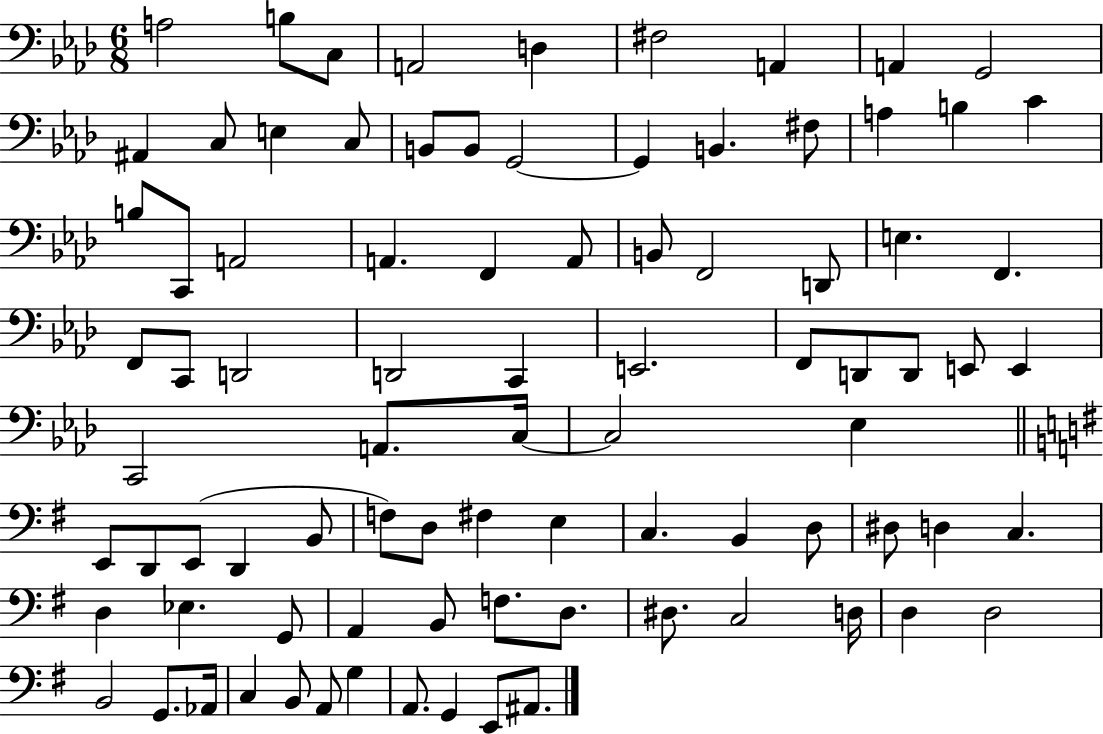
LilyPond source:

{
  \clef bass
  \numericTimeSignature
  \time 6/8
  \key aes \major
  a2 b8 c8 | a,2 d4 | fis2 a,4 | a,4 g,2 | \break ais,4 c8 e4 c8 | b,8 b,8 g,2~ | g,4 b,4. fis8 | a4 b4 c'4 | \break b8 c,8 a,2 | a,4. f,4 a,8 | b,8 f,2 d,8 | e4. f,4. | \break f,8 c,8 d,2 | d,2 c,4 | e,2. | f,8 d,8 d,8 e,8 e,4 | \break c,2 a,8. c16~ | c2 ees4 | \bar "||" \break \key g \major e,8 d,8 e,8( d,4 b,8 | f8) d8 fis4 e4 | c4. b,4 d8 | dis8 d4 c4. | \break d4 ees4. g,8 | a,4 b,8 f8. d8. | dis8. c2 d16 | d4 d2 | \break b,2 g,8. aes,16 | c4 b,8 a,8 g4 | a,8. g,4 e,8 ais,8. | \bar "|."
}